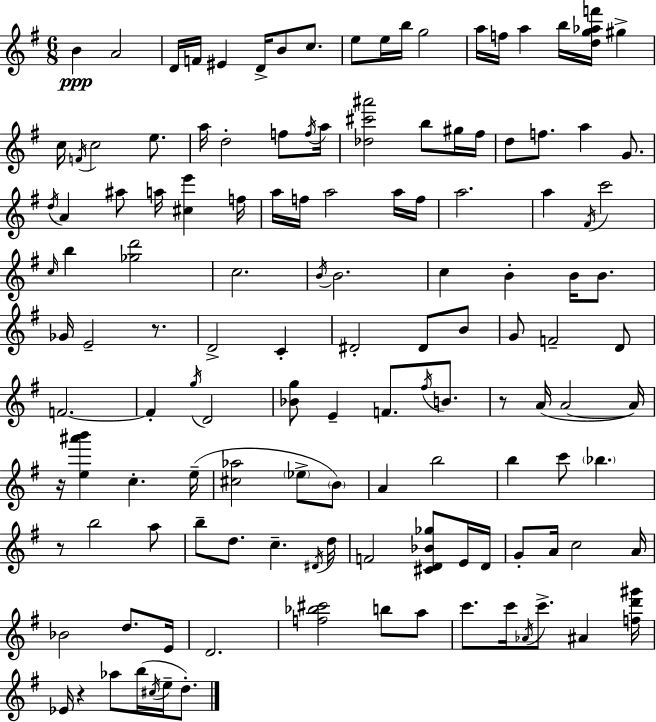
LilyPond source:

{
  \clef treble
  \numericTimeSignature
  \time 6/8
  \key e \minor
  b'4\ppp a'2 | d'16 f'16 eis'4 d'16-> b'8 c''8. | e''8 e''16 b''16 g''2 | a''16 f''16 a''4 b''16 <d'' g'' aes'' f'''>16 gis''4-> | \break c''16 \acciaccatura { f'16 } c''2 e''8. | a''16 d''2-. f''8 \acciaccatura { f''16 } a''16 | <des'' cis''' ais'''>2 b''8 gis''16 fis''16 | d''8 f''8. a''4 g'8. | \break \acciaccatura { d''16 } a'4 ais''8 a''16 <cis'' e'''>4 f''16 | a''16 f''16 a''2 a''16 f''16 | a''2. | a''4 \acciaccatura { fis'16 } c'''2 | \break \grace { c''16 } b''4 <ges'' d'''>2 | c''2. | \acciaccatura { b'16 } b'2. | c''4 b'4-. b'16 b'8. | \break ges'16 e'2-- r8. | d'2-> c'4-. | dis'2-. dis'8 b'8 | g'8 f'2-- d'8 | \break f'2.~ | f'4-. \acciaccatura { g''16 } d'2 | <bes' g''>8 e'4-- f'8. \acciaccatura { fis''16 } b'8. | r8 a'16( a'2~ a'16) | \break r16 <e'' ais''' b'''>4 c''4.-. e''16--( | <cis'' aes''>2 \parenthesize ees''8-> \parenthesize b'8) | a'4 b''2 | b''4 c'''8 \parenthesize bes''4. | \break r8 b''2 a''8 | b''8-- d''8. c''4.-- \acciaccatura { dis'16 } d''16 | f'2 <cis' d' bes' ges''>8 e'16 d'16 | g'8-. a'16 c''2 a'16 | \break bes'2 d''8. e'16 | d'2. | <f'' bes'' cis'''>2 b''8 a''8 | c'''8. c'''16 \acciaccatura { aes'16 } c'''8.-> ais'4 <f'' d''' gis'''>16 | \break ees'16 r4 aes''8 b''16( \acciaccatura { cis''16 } e''16-- d''8.-.) | \bar "|."
}